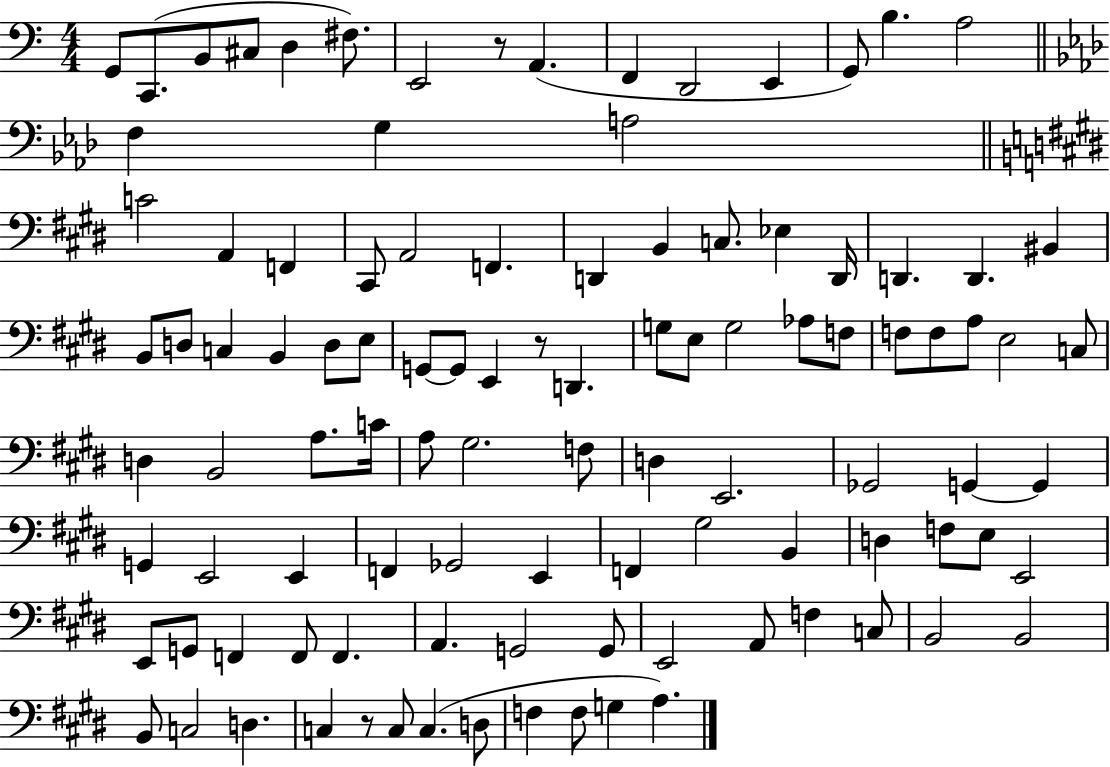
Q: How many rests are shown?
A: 3